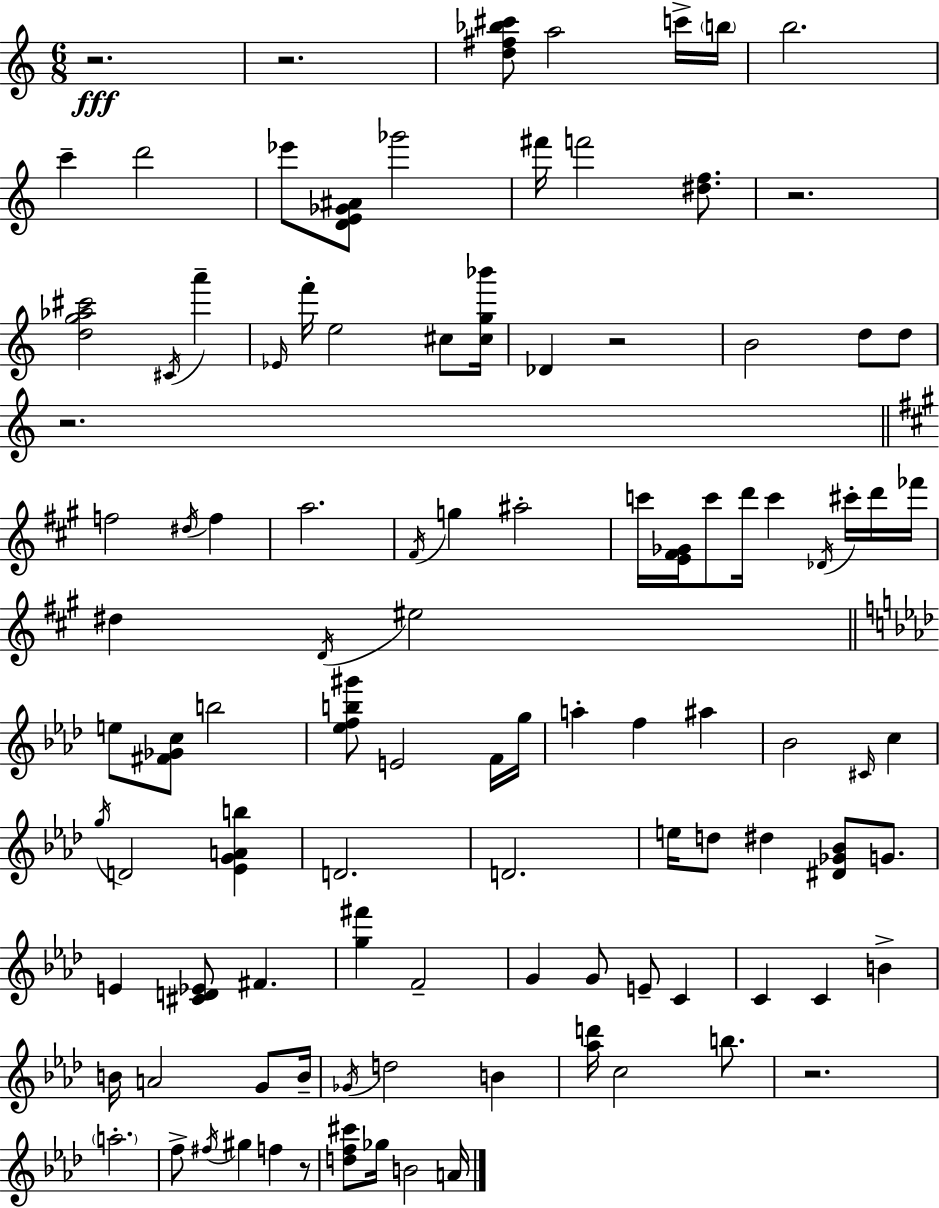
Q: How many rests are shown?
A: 7